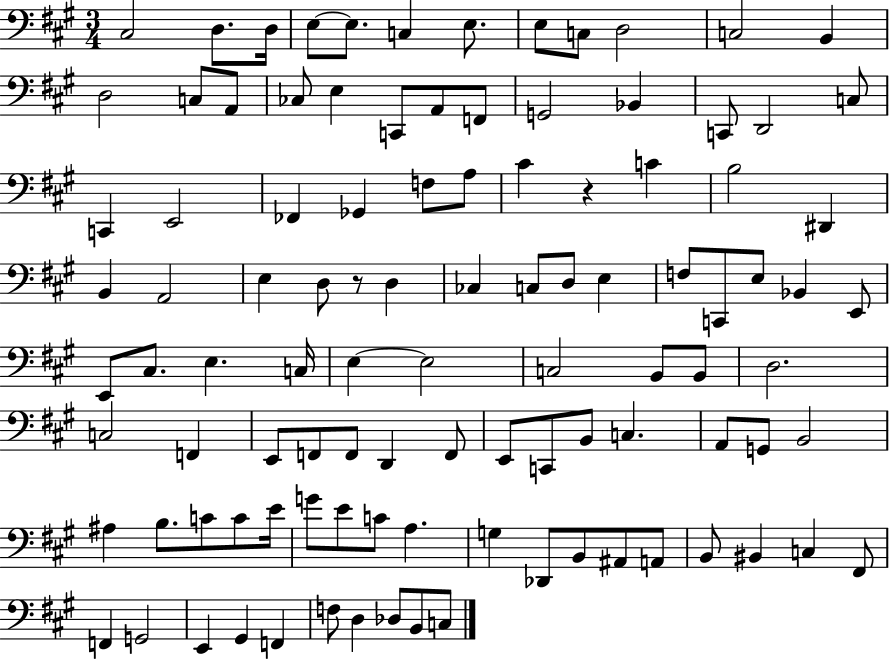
X:1
T:
M:3/4
L:1/8
K:A clef=bass
C,4 D,3/2 D,/2 | E,- E,3/2 =C,2 E,3/2 | E, =C, D,4 | =C,4 B,,2 |
D,4 =C, A,, | _C, E,2 =C,, A,, =F,, | =G,,4 _B,,2 | =C,, D,,4 =C, |
=C,,2 E,,4 | _F,,2 _G,,2 =F, A, | C2 z2 =C2 | B,4 ^D,,2 |
B,,2 A,,4 | E,2 D, z D,2 | _C,2 =C, D, E,2 | =F, =C,, E, _B,,2 E,, |
E,, C,3/2 E,3 =C,/2 | E,2- E,4 | =C,4 B,, B,, | D,6 |
=C,4 =F,,2 | E,, =F,, =F,, D,,2 =F,, | E,, =C,, B,, =C,3 | A,, =G,, B,,4 |
^A,2 B,3/2 =C =C E/2 | =G E =C A,3 | =G,2 _D,, B,, ^A,, =A,, | B,, ^B,,2 =C,2 F,, |
=F,,2 =G,,4 | E,,2 G,,2 =F,,2 | =F, D,2 _D, B,, =C, |]